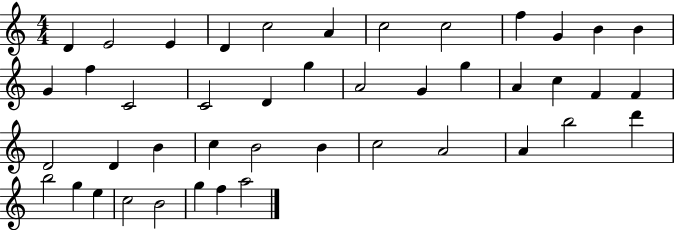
{
  \clef treble
  \numericTimeSignature
  \time 4/4
  \key c \major
  d'4 e'2 e'4 | d'4 c''2 a'4 | c''2 c''2 | f''4 g'4 b'4 b'4 | \break g'4 f''4 c'2 | c'2 d'4 g''4 | a'2 g'4 g''4 | a'4 c''4 f'4 f'4 | \break d'2 d'4 b'4 | c''4 b'2 b'4 | c''2 a'2 | a'4 b''2 d'''4 | \break b''2 g''4 e''4 | c''2 b'2 | g''4 f''4 a''2 | \bar "|."
}